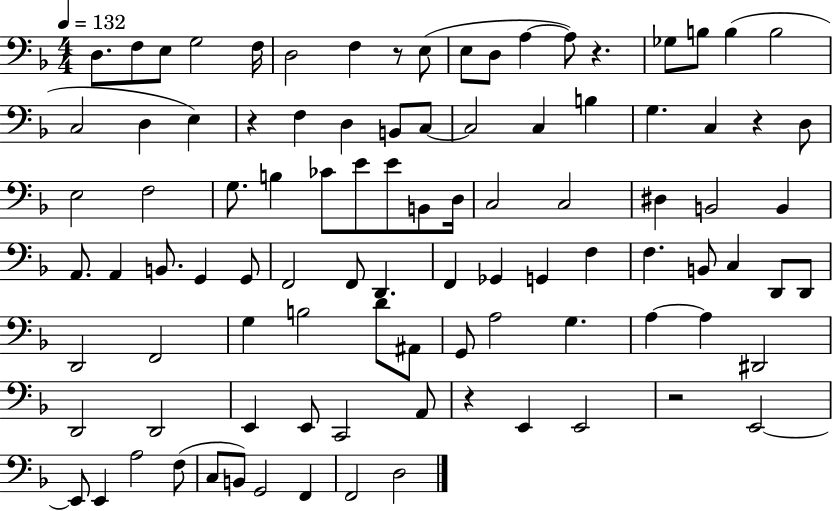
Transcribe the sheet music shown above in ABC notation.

X:1
T:
M:4/4
L:1/8
Q:1/4=132
K:F clef=bass
D,3/2 F, E, G,4 F,/2 | D,4 F,2 z (E, | E, D, A,2- A,) z3 | _G, =B, (=B,2 =B,4 |
C,4 D,2 E,2) | z2 F,2 D,2 =B,, C,- | C,4 C,2 =B,2 | G,3 C,2 z2 D, |
E,4 F,4 | G,3/2 =B,2 _C E E =B,, D,/2 | C,4 C,4 | ^D,2 =B,,4 =B,,2 |
A,,3/2 A,,2 =B,,3/2 G,,2 G,, | F,,4 F,, D,,3 | F,,2 _G,,2 =G,,2 F,2 | F,3 =B,, C,2 D,, D,, |
D,,4 F,,4 | G,2 =B,4 D ^A,, | G,, A,4 G,3 | A,2- A,2 ^D,,4 |
D,,4 D,,4 | E,,2 E,, C,,4 A,, | z2 E,,2 E,,4 | z4 E,,4- |
E,, E,,2 A,4 (F, | C, =B,,) G,,4 F,,2 | F,,4 D,4 |]